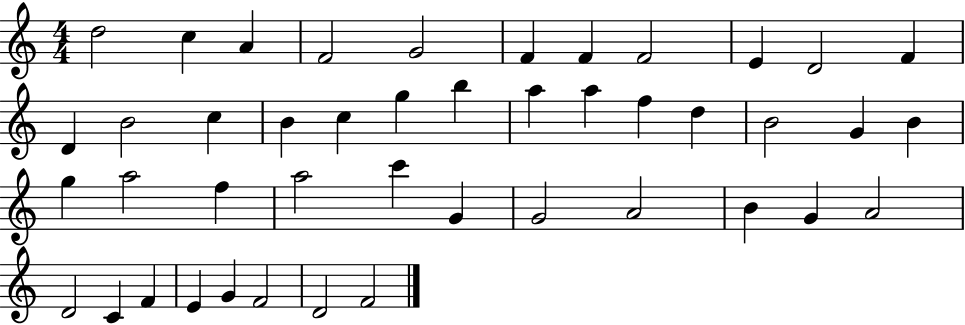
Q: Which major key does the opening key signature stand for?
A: C major